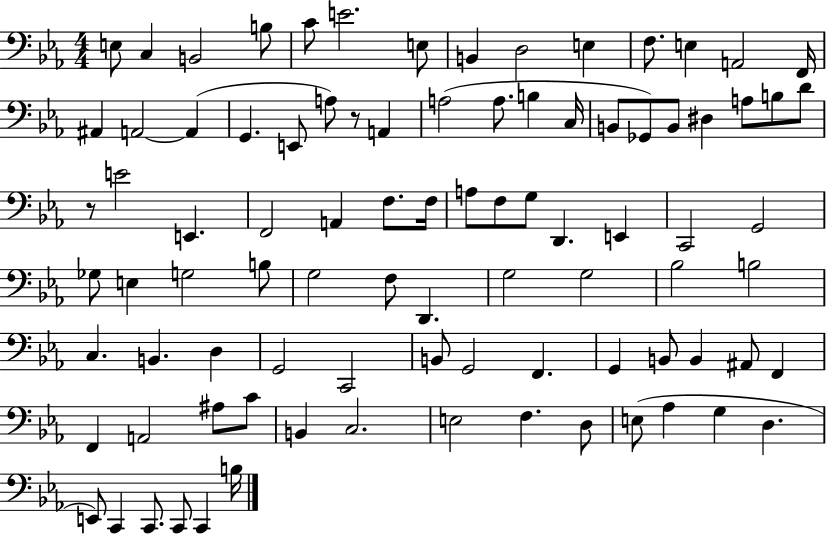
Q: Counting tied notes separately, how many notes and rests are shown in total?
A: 90